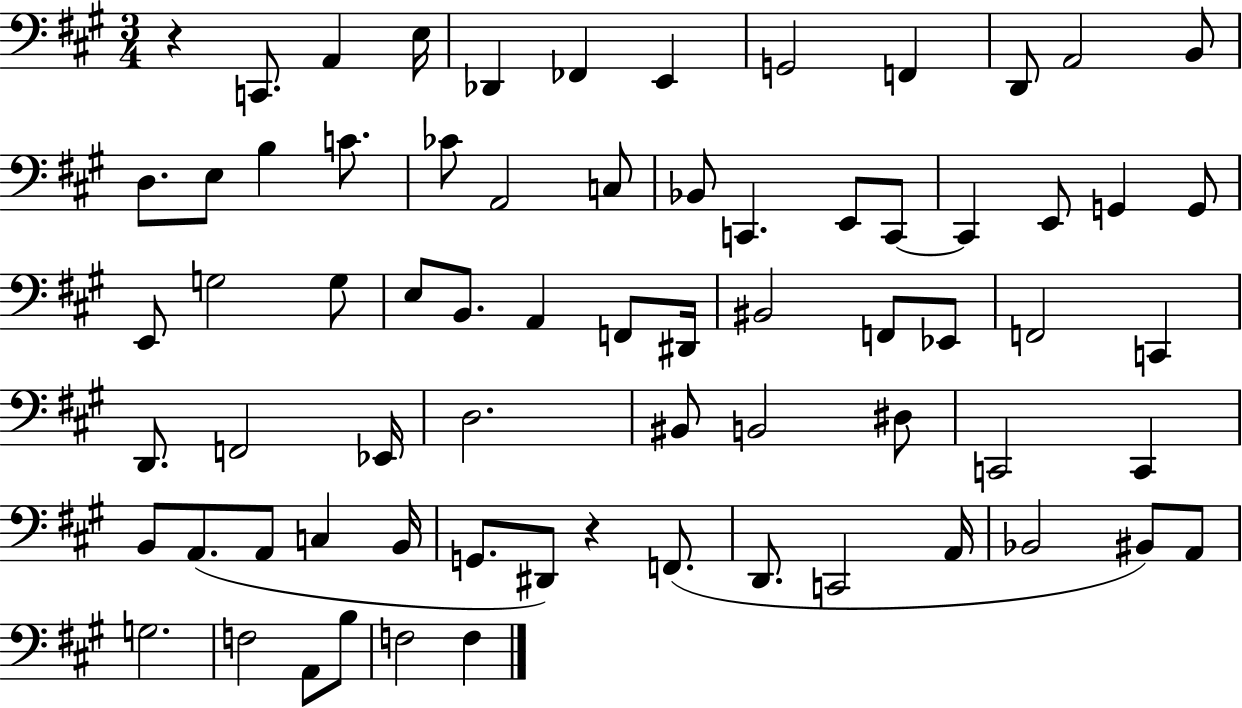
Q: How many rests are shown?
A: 2